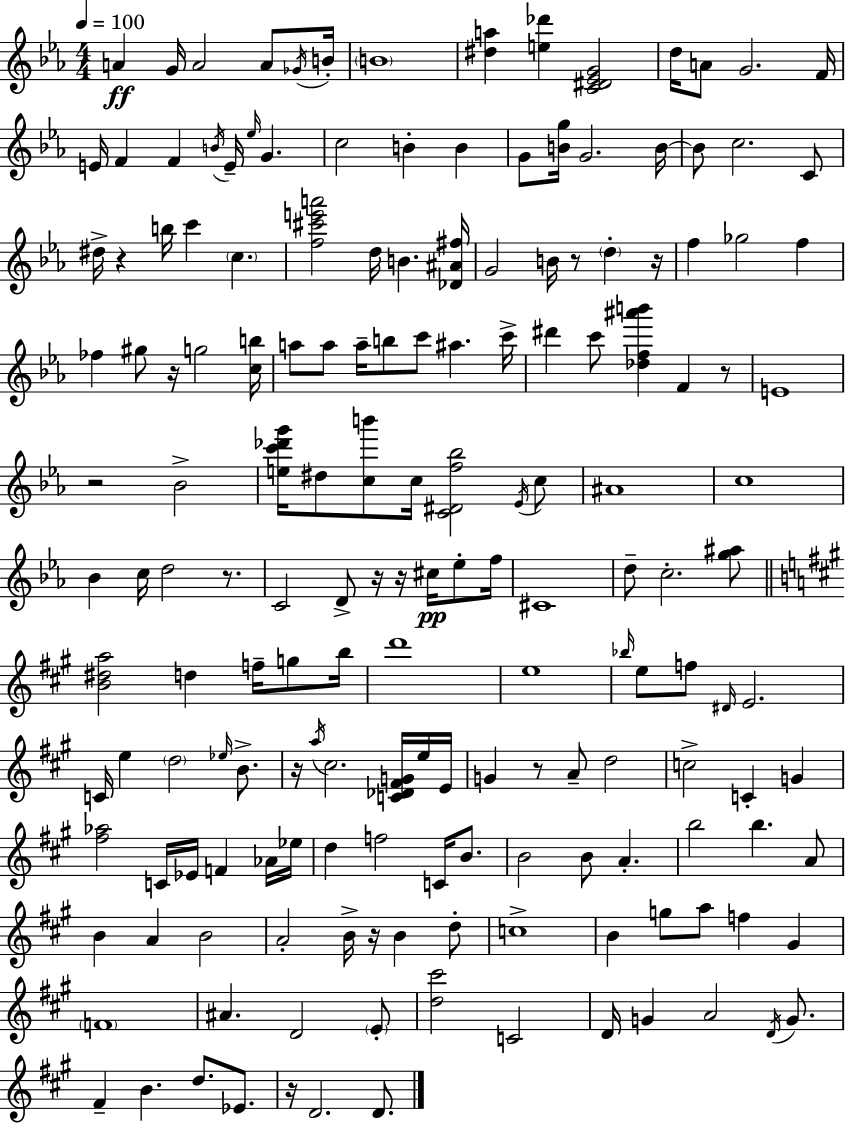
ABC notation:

X:1
T:
M:4/4
L:1/8
Q:1/4=100
K:Cm
!ff!=A2 G/2 =A4 =A {/_G/2} .=B/2 | =B8 | [^d=a]2 [=e_d']2 [C^D_EG]4 | d/2 =A G6 F/2 |
=E/2 F2 F2 {/=B/2} !tenuto!=E/2 {_e/2} G3 | c4 .=B2 =B2 | G [=Bg]/2 G6 =B/2- | =B c6 C |
!accent!^d/2 z2 =b/2 c'2 c3 | [f^c'=e'=a']4 d/2 =B3 [_D^A^f]/2 | G4 =B/2 z .d2 z/2 | f2 _g4 f2 |
_f2 ^g z/2 =g4 [c=b]/2 | =a =a !tenuto!=a/2 =b c' ^a3 !accent!c'/2 | ^d'2 c' [_df^a'=b']2 F2 z | =E8 |
z4 !accent!B4 | [=ec'_d'g']/2 ^d [c=b'] c/2 [C^Df_b]4 {/_E/2} c | ^A8 | c8 |
B2 c/2 d4 z3/2 | C4 !accent!D z/2 z/2 !pp!^c/2 .e f/2 | ^C8 | !tenuto!d .c6 [g^a] ||
K:A
[B^da]4 =d2 !tenuto!=f/2 =g b/2 | d'8 | e8 | {_b/2} e =f {^D/2} E6 |
=C/2 e2 d4 {_e/2} !accent!B3/2 | z/2 {/a/2} c6 [=C_DF=G]/2 e/2 E/2 | =G2 z !tenuto!A d4 | !accent!=c4 .=C2 =G2 |
[f_a]4 =C/2 _E/2 =F2 _A/2 _e/2 | d2 =f4 =C/2 B3/2 | B4 B .A3 | b4 b3 A |
B2 A2 B4 | .A4 !accent!B/2 z/2 B2 .d | !accent!=c8 | B2 =g a =f2 ^G2 |
=F8 | ^A3 D4 .E | [dc']4 =C4 | D/2 =G2 A4 {/D/2} =G3/2 |
!tenuto!F2 B3 d3/2 _E3/2 | z/2 D6 D3/2 |]